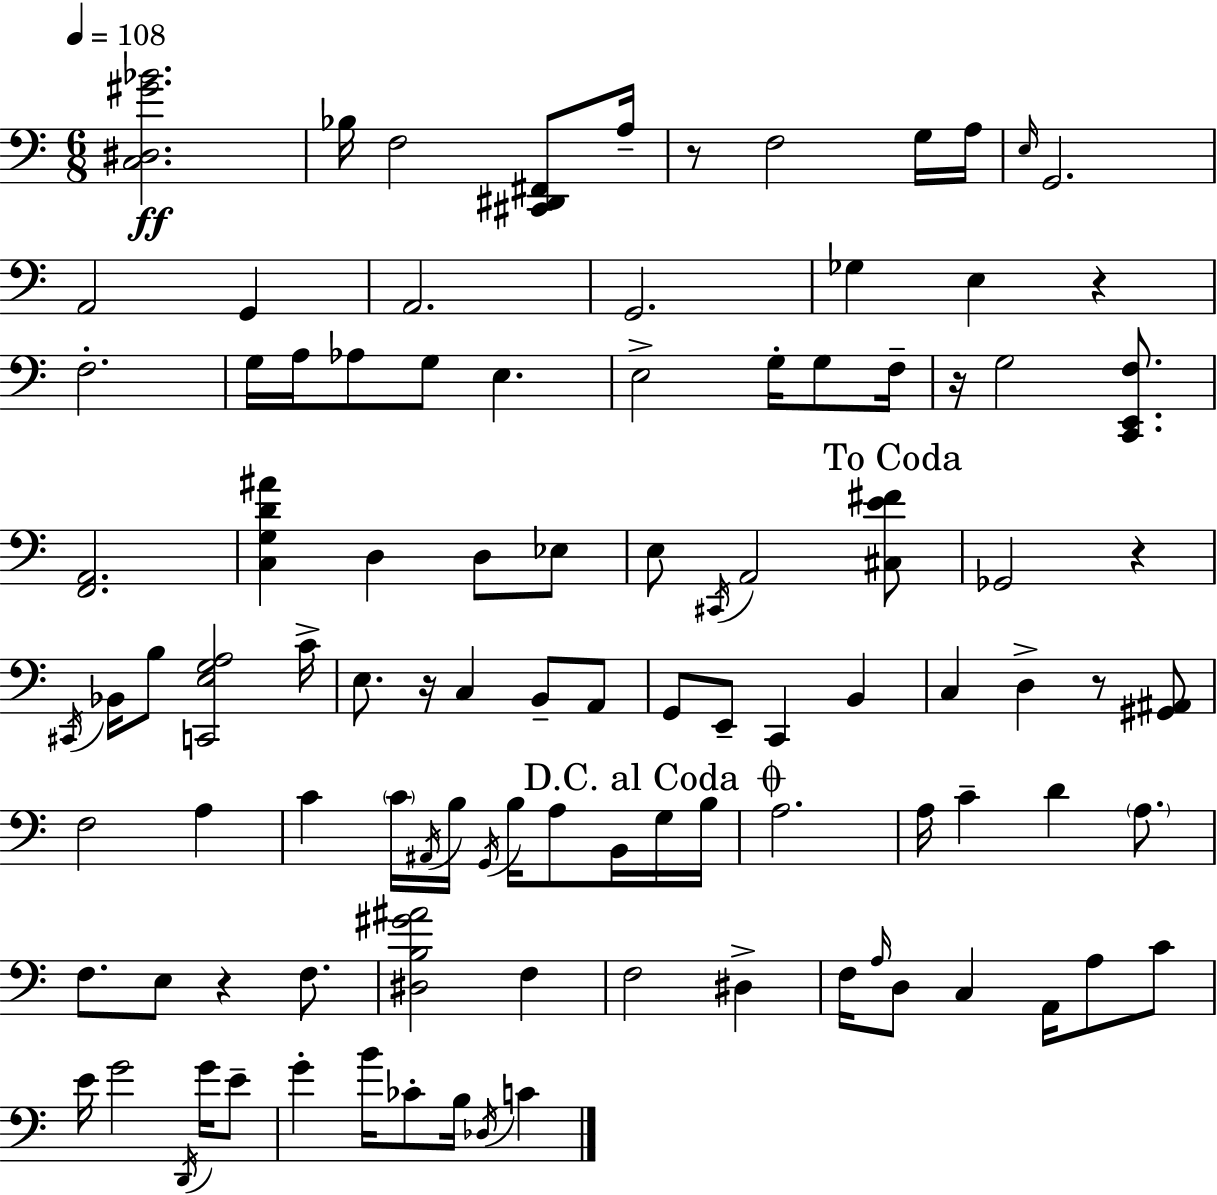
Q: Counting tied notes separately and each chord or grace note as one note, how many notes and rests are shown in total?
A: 103